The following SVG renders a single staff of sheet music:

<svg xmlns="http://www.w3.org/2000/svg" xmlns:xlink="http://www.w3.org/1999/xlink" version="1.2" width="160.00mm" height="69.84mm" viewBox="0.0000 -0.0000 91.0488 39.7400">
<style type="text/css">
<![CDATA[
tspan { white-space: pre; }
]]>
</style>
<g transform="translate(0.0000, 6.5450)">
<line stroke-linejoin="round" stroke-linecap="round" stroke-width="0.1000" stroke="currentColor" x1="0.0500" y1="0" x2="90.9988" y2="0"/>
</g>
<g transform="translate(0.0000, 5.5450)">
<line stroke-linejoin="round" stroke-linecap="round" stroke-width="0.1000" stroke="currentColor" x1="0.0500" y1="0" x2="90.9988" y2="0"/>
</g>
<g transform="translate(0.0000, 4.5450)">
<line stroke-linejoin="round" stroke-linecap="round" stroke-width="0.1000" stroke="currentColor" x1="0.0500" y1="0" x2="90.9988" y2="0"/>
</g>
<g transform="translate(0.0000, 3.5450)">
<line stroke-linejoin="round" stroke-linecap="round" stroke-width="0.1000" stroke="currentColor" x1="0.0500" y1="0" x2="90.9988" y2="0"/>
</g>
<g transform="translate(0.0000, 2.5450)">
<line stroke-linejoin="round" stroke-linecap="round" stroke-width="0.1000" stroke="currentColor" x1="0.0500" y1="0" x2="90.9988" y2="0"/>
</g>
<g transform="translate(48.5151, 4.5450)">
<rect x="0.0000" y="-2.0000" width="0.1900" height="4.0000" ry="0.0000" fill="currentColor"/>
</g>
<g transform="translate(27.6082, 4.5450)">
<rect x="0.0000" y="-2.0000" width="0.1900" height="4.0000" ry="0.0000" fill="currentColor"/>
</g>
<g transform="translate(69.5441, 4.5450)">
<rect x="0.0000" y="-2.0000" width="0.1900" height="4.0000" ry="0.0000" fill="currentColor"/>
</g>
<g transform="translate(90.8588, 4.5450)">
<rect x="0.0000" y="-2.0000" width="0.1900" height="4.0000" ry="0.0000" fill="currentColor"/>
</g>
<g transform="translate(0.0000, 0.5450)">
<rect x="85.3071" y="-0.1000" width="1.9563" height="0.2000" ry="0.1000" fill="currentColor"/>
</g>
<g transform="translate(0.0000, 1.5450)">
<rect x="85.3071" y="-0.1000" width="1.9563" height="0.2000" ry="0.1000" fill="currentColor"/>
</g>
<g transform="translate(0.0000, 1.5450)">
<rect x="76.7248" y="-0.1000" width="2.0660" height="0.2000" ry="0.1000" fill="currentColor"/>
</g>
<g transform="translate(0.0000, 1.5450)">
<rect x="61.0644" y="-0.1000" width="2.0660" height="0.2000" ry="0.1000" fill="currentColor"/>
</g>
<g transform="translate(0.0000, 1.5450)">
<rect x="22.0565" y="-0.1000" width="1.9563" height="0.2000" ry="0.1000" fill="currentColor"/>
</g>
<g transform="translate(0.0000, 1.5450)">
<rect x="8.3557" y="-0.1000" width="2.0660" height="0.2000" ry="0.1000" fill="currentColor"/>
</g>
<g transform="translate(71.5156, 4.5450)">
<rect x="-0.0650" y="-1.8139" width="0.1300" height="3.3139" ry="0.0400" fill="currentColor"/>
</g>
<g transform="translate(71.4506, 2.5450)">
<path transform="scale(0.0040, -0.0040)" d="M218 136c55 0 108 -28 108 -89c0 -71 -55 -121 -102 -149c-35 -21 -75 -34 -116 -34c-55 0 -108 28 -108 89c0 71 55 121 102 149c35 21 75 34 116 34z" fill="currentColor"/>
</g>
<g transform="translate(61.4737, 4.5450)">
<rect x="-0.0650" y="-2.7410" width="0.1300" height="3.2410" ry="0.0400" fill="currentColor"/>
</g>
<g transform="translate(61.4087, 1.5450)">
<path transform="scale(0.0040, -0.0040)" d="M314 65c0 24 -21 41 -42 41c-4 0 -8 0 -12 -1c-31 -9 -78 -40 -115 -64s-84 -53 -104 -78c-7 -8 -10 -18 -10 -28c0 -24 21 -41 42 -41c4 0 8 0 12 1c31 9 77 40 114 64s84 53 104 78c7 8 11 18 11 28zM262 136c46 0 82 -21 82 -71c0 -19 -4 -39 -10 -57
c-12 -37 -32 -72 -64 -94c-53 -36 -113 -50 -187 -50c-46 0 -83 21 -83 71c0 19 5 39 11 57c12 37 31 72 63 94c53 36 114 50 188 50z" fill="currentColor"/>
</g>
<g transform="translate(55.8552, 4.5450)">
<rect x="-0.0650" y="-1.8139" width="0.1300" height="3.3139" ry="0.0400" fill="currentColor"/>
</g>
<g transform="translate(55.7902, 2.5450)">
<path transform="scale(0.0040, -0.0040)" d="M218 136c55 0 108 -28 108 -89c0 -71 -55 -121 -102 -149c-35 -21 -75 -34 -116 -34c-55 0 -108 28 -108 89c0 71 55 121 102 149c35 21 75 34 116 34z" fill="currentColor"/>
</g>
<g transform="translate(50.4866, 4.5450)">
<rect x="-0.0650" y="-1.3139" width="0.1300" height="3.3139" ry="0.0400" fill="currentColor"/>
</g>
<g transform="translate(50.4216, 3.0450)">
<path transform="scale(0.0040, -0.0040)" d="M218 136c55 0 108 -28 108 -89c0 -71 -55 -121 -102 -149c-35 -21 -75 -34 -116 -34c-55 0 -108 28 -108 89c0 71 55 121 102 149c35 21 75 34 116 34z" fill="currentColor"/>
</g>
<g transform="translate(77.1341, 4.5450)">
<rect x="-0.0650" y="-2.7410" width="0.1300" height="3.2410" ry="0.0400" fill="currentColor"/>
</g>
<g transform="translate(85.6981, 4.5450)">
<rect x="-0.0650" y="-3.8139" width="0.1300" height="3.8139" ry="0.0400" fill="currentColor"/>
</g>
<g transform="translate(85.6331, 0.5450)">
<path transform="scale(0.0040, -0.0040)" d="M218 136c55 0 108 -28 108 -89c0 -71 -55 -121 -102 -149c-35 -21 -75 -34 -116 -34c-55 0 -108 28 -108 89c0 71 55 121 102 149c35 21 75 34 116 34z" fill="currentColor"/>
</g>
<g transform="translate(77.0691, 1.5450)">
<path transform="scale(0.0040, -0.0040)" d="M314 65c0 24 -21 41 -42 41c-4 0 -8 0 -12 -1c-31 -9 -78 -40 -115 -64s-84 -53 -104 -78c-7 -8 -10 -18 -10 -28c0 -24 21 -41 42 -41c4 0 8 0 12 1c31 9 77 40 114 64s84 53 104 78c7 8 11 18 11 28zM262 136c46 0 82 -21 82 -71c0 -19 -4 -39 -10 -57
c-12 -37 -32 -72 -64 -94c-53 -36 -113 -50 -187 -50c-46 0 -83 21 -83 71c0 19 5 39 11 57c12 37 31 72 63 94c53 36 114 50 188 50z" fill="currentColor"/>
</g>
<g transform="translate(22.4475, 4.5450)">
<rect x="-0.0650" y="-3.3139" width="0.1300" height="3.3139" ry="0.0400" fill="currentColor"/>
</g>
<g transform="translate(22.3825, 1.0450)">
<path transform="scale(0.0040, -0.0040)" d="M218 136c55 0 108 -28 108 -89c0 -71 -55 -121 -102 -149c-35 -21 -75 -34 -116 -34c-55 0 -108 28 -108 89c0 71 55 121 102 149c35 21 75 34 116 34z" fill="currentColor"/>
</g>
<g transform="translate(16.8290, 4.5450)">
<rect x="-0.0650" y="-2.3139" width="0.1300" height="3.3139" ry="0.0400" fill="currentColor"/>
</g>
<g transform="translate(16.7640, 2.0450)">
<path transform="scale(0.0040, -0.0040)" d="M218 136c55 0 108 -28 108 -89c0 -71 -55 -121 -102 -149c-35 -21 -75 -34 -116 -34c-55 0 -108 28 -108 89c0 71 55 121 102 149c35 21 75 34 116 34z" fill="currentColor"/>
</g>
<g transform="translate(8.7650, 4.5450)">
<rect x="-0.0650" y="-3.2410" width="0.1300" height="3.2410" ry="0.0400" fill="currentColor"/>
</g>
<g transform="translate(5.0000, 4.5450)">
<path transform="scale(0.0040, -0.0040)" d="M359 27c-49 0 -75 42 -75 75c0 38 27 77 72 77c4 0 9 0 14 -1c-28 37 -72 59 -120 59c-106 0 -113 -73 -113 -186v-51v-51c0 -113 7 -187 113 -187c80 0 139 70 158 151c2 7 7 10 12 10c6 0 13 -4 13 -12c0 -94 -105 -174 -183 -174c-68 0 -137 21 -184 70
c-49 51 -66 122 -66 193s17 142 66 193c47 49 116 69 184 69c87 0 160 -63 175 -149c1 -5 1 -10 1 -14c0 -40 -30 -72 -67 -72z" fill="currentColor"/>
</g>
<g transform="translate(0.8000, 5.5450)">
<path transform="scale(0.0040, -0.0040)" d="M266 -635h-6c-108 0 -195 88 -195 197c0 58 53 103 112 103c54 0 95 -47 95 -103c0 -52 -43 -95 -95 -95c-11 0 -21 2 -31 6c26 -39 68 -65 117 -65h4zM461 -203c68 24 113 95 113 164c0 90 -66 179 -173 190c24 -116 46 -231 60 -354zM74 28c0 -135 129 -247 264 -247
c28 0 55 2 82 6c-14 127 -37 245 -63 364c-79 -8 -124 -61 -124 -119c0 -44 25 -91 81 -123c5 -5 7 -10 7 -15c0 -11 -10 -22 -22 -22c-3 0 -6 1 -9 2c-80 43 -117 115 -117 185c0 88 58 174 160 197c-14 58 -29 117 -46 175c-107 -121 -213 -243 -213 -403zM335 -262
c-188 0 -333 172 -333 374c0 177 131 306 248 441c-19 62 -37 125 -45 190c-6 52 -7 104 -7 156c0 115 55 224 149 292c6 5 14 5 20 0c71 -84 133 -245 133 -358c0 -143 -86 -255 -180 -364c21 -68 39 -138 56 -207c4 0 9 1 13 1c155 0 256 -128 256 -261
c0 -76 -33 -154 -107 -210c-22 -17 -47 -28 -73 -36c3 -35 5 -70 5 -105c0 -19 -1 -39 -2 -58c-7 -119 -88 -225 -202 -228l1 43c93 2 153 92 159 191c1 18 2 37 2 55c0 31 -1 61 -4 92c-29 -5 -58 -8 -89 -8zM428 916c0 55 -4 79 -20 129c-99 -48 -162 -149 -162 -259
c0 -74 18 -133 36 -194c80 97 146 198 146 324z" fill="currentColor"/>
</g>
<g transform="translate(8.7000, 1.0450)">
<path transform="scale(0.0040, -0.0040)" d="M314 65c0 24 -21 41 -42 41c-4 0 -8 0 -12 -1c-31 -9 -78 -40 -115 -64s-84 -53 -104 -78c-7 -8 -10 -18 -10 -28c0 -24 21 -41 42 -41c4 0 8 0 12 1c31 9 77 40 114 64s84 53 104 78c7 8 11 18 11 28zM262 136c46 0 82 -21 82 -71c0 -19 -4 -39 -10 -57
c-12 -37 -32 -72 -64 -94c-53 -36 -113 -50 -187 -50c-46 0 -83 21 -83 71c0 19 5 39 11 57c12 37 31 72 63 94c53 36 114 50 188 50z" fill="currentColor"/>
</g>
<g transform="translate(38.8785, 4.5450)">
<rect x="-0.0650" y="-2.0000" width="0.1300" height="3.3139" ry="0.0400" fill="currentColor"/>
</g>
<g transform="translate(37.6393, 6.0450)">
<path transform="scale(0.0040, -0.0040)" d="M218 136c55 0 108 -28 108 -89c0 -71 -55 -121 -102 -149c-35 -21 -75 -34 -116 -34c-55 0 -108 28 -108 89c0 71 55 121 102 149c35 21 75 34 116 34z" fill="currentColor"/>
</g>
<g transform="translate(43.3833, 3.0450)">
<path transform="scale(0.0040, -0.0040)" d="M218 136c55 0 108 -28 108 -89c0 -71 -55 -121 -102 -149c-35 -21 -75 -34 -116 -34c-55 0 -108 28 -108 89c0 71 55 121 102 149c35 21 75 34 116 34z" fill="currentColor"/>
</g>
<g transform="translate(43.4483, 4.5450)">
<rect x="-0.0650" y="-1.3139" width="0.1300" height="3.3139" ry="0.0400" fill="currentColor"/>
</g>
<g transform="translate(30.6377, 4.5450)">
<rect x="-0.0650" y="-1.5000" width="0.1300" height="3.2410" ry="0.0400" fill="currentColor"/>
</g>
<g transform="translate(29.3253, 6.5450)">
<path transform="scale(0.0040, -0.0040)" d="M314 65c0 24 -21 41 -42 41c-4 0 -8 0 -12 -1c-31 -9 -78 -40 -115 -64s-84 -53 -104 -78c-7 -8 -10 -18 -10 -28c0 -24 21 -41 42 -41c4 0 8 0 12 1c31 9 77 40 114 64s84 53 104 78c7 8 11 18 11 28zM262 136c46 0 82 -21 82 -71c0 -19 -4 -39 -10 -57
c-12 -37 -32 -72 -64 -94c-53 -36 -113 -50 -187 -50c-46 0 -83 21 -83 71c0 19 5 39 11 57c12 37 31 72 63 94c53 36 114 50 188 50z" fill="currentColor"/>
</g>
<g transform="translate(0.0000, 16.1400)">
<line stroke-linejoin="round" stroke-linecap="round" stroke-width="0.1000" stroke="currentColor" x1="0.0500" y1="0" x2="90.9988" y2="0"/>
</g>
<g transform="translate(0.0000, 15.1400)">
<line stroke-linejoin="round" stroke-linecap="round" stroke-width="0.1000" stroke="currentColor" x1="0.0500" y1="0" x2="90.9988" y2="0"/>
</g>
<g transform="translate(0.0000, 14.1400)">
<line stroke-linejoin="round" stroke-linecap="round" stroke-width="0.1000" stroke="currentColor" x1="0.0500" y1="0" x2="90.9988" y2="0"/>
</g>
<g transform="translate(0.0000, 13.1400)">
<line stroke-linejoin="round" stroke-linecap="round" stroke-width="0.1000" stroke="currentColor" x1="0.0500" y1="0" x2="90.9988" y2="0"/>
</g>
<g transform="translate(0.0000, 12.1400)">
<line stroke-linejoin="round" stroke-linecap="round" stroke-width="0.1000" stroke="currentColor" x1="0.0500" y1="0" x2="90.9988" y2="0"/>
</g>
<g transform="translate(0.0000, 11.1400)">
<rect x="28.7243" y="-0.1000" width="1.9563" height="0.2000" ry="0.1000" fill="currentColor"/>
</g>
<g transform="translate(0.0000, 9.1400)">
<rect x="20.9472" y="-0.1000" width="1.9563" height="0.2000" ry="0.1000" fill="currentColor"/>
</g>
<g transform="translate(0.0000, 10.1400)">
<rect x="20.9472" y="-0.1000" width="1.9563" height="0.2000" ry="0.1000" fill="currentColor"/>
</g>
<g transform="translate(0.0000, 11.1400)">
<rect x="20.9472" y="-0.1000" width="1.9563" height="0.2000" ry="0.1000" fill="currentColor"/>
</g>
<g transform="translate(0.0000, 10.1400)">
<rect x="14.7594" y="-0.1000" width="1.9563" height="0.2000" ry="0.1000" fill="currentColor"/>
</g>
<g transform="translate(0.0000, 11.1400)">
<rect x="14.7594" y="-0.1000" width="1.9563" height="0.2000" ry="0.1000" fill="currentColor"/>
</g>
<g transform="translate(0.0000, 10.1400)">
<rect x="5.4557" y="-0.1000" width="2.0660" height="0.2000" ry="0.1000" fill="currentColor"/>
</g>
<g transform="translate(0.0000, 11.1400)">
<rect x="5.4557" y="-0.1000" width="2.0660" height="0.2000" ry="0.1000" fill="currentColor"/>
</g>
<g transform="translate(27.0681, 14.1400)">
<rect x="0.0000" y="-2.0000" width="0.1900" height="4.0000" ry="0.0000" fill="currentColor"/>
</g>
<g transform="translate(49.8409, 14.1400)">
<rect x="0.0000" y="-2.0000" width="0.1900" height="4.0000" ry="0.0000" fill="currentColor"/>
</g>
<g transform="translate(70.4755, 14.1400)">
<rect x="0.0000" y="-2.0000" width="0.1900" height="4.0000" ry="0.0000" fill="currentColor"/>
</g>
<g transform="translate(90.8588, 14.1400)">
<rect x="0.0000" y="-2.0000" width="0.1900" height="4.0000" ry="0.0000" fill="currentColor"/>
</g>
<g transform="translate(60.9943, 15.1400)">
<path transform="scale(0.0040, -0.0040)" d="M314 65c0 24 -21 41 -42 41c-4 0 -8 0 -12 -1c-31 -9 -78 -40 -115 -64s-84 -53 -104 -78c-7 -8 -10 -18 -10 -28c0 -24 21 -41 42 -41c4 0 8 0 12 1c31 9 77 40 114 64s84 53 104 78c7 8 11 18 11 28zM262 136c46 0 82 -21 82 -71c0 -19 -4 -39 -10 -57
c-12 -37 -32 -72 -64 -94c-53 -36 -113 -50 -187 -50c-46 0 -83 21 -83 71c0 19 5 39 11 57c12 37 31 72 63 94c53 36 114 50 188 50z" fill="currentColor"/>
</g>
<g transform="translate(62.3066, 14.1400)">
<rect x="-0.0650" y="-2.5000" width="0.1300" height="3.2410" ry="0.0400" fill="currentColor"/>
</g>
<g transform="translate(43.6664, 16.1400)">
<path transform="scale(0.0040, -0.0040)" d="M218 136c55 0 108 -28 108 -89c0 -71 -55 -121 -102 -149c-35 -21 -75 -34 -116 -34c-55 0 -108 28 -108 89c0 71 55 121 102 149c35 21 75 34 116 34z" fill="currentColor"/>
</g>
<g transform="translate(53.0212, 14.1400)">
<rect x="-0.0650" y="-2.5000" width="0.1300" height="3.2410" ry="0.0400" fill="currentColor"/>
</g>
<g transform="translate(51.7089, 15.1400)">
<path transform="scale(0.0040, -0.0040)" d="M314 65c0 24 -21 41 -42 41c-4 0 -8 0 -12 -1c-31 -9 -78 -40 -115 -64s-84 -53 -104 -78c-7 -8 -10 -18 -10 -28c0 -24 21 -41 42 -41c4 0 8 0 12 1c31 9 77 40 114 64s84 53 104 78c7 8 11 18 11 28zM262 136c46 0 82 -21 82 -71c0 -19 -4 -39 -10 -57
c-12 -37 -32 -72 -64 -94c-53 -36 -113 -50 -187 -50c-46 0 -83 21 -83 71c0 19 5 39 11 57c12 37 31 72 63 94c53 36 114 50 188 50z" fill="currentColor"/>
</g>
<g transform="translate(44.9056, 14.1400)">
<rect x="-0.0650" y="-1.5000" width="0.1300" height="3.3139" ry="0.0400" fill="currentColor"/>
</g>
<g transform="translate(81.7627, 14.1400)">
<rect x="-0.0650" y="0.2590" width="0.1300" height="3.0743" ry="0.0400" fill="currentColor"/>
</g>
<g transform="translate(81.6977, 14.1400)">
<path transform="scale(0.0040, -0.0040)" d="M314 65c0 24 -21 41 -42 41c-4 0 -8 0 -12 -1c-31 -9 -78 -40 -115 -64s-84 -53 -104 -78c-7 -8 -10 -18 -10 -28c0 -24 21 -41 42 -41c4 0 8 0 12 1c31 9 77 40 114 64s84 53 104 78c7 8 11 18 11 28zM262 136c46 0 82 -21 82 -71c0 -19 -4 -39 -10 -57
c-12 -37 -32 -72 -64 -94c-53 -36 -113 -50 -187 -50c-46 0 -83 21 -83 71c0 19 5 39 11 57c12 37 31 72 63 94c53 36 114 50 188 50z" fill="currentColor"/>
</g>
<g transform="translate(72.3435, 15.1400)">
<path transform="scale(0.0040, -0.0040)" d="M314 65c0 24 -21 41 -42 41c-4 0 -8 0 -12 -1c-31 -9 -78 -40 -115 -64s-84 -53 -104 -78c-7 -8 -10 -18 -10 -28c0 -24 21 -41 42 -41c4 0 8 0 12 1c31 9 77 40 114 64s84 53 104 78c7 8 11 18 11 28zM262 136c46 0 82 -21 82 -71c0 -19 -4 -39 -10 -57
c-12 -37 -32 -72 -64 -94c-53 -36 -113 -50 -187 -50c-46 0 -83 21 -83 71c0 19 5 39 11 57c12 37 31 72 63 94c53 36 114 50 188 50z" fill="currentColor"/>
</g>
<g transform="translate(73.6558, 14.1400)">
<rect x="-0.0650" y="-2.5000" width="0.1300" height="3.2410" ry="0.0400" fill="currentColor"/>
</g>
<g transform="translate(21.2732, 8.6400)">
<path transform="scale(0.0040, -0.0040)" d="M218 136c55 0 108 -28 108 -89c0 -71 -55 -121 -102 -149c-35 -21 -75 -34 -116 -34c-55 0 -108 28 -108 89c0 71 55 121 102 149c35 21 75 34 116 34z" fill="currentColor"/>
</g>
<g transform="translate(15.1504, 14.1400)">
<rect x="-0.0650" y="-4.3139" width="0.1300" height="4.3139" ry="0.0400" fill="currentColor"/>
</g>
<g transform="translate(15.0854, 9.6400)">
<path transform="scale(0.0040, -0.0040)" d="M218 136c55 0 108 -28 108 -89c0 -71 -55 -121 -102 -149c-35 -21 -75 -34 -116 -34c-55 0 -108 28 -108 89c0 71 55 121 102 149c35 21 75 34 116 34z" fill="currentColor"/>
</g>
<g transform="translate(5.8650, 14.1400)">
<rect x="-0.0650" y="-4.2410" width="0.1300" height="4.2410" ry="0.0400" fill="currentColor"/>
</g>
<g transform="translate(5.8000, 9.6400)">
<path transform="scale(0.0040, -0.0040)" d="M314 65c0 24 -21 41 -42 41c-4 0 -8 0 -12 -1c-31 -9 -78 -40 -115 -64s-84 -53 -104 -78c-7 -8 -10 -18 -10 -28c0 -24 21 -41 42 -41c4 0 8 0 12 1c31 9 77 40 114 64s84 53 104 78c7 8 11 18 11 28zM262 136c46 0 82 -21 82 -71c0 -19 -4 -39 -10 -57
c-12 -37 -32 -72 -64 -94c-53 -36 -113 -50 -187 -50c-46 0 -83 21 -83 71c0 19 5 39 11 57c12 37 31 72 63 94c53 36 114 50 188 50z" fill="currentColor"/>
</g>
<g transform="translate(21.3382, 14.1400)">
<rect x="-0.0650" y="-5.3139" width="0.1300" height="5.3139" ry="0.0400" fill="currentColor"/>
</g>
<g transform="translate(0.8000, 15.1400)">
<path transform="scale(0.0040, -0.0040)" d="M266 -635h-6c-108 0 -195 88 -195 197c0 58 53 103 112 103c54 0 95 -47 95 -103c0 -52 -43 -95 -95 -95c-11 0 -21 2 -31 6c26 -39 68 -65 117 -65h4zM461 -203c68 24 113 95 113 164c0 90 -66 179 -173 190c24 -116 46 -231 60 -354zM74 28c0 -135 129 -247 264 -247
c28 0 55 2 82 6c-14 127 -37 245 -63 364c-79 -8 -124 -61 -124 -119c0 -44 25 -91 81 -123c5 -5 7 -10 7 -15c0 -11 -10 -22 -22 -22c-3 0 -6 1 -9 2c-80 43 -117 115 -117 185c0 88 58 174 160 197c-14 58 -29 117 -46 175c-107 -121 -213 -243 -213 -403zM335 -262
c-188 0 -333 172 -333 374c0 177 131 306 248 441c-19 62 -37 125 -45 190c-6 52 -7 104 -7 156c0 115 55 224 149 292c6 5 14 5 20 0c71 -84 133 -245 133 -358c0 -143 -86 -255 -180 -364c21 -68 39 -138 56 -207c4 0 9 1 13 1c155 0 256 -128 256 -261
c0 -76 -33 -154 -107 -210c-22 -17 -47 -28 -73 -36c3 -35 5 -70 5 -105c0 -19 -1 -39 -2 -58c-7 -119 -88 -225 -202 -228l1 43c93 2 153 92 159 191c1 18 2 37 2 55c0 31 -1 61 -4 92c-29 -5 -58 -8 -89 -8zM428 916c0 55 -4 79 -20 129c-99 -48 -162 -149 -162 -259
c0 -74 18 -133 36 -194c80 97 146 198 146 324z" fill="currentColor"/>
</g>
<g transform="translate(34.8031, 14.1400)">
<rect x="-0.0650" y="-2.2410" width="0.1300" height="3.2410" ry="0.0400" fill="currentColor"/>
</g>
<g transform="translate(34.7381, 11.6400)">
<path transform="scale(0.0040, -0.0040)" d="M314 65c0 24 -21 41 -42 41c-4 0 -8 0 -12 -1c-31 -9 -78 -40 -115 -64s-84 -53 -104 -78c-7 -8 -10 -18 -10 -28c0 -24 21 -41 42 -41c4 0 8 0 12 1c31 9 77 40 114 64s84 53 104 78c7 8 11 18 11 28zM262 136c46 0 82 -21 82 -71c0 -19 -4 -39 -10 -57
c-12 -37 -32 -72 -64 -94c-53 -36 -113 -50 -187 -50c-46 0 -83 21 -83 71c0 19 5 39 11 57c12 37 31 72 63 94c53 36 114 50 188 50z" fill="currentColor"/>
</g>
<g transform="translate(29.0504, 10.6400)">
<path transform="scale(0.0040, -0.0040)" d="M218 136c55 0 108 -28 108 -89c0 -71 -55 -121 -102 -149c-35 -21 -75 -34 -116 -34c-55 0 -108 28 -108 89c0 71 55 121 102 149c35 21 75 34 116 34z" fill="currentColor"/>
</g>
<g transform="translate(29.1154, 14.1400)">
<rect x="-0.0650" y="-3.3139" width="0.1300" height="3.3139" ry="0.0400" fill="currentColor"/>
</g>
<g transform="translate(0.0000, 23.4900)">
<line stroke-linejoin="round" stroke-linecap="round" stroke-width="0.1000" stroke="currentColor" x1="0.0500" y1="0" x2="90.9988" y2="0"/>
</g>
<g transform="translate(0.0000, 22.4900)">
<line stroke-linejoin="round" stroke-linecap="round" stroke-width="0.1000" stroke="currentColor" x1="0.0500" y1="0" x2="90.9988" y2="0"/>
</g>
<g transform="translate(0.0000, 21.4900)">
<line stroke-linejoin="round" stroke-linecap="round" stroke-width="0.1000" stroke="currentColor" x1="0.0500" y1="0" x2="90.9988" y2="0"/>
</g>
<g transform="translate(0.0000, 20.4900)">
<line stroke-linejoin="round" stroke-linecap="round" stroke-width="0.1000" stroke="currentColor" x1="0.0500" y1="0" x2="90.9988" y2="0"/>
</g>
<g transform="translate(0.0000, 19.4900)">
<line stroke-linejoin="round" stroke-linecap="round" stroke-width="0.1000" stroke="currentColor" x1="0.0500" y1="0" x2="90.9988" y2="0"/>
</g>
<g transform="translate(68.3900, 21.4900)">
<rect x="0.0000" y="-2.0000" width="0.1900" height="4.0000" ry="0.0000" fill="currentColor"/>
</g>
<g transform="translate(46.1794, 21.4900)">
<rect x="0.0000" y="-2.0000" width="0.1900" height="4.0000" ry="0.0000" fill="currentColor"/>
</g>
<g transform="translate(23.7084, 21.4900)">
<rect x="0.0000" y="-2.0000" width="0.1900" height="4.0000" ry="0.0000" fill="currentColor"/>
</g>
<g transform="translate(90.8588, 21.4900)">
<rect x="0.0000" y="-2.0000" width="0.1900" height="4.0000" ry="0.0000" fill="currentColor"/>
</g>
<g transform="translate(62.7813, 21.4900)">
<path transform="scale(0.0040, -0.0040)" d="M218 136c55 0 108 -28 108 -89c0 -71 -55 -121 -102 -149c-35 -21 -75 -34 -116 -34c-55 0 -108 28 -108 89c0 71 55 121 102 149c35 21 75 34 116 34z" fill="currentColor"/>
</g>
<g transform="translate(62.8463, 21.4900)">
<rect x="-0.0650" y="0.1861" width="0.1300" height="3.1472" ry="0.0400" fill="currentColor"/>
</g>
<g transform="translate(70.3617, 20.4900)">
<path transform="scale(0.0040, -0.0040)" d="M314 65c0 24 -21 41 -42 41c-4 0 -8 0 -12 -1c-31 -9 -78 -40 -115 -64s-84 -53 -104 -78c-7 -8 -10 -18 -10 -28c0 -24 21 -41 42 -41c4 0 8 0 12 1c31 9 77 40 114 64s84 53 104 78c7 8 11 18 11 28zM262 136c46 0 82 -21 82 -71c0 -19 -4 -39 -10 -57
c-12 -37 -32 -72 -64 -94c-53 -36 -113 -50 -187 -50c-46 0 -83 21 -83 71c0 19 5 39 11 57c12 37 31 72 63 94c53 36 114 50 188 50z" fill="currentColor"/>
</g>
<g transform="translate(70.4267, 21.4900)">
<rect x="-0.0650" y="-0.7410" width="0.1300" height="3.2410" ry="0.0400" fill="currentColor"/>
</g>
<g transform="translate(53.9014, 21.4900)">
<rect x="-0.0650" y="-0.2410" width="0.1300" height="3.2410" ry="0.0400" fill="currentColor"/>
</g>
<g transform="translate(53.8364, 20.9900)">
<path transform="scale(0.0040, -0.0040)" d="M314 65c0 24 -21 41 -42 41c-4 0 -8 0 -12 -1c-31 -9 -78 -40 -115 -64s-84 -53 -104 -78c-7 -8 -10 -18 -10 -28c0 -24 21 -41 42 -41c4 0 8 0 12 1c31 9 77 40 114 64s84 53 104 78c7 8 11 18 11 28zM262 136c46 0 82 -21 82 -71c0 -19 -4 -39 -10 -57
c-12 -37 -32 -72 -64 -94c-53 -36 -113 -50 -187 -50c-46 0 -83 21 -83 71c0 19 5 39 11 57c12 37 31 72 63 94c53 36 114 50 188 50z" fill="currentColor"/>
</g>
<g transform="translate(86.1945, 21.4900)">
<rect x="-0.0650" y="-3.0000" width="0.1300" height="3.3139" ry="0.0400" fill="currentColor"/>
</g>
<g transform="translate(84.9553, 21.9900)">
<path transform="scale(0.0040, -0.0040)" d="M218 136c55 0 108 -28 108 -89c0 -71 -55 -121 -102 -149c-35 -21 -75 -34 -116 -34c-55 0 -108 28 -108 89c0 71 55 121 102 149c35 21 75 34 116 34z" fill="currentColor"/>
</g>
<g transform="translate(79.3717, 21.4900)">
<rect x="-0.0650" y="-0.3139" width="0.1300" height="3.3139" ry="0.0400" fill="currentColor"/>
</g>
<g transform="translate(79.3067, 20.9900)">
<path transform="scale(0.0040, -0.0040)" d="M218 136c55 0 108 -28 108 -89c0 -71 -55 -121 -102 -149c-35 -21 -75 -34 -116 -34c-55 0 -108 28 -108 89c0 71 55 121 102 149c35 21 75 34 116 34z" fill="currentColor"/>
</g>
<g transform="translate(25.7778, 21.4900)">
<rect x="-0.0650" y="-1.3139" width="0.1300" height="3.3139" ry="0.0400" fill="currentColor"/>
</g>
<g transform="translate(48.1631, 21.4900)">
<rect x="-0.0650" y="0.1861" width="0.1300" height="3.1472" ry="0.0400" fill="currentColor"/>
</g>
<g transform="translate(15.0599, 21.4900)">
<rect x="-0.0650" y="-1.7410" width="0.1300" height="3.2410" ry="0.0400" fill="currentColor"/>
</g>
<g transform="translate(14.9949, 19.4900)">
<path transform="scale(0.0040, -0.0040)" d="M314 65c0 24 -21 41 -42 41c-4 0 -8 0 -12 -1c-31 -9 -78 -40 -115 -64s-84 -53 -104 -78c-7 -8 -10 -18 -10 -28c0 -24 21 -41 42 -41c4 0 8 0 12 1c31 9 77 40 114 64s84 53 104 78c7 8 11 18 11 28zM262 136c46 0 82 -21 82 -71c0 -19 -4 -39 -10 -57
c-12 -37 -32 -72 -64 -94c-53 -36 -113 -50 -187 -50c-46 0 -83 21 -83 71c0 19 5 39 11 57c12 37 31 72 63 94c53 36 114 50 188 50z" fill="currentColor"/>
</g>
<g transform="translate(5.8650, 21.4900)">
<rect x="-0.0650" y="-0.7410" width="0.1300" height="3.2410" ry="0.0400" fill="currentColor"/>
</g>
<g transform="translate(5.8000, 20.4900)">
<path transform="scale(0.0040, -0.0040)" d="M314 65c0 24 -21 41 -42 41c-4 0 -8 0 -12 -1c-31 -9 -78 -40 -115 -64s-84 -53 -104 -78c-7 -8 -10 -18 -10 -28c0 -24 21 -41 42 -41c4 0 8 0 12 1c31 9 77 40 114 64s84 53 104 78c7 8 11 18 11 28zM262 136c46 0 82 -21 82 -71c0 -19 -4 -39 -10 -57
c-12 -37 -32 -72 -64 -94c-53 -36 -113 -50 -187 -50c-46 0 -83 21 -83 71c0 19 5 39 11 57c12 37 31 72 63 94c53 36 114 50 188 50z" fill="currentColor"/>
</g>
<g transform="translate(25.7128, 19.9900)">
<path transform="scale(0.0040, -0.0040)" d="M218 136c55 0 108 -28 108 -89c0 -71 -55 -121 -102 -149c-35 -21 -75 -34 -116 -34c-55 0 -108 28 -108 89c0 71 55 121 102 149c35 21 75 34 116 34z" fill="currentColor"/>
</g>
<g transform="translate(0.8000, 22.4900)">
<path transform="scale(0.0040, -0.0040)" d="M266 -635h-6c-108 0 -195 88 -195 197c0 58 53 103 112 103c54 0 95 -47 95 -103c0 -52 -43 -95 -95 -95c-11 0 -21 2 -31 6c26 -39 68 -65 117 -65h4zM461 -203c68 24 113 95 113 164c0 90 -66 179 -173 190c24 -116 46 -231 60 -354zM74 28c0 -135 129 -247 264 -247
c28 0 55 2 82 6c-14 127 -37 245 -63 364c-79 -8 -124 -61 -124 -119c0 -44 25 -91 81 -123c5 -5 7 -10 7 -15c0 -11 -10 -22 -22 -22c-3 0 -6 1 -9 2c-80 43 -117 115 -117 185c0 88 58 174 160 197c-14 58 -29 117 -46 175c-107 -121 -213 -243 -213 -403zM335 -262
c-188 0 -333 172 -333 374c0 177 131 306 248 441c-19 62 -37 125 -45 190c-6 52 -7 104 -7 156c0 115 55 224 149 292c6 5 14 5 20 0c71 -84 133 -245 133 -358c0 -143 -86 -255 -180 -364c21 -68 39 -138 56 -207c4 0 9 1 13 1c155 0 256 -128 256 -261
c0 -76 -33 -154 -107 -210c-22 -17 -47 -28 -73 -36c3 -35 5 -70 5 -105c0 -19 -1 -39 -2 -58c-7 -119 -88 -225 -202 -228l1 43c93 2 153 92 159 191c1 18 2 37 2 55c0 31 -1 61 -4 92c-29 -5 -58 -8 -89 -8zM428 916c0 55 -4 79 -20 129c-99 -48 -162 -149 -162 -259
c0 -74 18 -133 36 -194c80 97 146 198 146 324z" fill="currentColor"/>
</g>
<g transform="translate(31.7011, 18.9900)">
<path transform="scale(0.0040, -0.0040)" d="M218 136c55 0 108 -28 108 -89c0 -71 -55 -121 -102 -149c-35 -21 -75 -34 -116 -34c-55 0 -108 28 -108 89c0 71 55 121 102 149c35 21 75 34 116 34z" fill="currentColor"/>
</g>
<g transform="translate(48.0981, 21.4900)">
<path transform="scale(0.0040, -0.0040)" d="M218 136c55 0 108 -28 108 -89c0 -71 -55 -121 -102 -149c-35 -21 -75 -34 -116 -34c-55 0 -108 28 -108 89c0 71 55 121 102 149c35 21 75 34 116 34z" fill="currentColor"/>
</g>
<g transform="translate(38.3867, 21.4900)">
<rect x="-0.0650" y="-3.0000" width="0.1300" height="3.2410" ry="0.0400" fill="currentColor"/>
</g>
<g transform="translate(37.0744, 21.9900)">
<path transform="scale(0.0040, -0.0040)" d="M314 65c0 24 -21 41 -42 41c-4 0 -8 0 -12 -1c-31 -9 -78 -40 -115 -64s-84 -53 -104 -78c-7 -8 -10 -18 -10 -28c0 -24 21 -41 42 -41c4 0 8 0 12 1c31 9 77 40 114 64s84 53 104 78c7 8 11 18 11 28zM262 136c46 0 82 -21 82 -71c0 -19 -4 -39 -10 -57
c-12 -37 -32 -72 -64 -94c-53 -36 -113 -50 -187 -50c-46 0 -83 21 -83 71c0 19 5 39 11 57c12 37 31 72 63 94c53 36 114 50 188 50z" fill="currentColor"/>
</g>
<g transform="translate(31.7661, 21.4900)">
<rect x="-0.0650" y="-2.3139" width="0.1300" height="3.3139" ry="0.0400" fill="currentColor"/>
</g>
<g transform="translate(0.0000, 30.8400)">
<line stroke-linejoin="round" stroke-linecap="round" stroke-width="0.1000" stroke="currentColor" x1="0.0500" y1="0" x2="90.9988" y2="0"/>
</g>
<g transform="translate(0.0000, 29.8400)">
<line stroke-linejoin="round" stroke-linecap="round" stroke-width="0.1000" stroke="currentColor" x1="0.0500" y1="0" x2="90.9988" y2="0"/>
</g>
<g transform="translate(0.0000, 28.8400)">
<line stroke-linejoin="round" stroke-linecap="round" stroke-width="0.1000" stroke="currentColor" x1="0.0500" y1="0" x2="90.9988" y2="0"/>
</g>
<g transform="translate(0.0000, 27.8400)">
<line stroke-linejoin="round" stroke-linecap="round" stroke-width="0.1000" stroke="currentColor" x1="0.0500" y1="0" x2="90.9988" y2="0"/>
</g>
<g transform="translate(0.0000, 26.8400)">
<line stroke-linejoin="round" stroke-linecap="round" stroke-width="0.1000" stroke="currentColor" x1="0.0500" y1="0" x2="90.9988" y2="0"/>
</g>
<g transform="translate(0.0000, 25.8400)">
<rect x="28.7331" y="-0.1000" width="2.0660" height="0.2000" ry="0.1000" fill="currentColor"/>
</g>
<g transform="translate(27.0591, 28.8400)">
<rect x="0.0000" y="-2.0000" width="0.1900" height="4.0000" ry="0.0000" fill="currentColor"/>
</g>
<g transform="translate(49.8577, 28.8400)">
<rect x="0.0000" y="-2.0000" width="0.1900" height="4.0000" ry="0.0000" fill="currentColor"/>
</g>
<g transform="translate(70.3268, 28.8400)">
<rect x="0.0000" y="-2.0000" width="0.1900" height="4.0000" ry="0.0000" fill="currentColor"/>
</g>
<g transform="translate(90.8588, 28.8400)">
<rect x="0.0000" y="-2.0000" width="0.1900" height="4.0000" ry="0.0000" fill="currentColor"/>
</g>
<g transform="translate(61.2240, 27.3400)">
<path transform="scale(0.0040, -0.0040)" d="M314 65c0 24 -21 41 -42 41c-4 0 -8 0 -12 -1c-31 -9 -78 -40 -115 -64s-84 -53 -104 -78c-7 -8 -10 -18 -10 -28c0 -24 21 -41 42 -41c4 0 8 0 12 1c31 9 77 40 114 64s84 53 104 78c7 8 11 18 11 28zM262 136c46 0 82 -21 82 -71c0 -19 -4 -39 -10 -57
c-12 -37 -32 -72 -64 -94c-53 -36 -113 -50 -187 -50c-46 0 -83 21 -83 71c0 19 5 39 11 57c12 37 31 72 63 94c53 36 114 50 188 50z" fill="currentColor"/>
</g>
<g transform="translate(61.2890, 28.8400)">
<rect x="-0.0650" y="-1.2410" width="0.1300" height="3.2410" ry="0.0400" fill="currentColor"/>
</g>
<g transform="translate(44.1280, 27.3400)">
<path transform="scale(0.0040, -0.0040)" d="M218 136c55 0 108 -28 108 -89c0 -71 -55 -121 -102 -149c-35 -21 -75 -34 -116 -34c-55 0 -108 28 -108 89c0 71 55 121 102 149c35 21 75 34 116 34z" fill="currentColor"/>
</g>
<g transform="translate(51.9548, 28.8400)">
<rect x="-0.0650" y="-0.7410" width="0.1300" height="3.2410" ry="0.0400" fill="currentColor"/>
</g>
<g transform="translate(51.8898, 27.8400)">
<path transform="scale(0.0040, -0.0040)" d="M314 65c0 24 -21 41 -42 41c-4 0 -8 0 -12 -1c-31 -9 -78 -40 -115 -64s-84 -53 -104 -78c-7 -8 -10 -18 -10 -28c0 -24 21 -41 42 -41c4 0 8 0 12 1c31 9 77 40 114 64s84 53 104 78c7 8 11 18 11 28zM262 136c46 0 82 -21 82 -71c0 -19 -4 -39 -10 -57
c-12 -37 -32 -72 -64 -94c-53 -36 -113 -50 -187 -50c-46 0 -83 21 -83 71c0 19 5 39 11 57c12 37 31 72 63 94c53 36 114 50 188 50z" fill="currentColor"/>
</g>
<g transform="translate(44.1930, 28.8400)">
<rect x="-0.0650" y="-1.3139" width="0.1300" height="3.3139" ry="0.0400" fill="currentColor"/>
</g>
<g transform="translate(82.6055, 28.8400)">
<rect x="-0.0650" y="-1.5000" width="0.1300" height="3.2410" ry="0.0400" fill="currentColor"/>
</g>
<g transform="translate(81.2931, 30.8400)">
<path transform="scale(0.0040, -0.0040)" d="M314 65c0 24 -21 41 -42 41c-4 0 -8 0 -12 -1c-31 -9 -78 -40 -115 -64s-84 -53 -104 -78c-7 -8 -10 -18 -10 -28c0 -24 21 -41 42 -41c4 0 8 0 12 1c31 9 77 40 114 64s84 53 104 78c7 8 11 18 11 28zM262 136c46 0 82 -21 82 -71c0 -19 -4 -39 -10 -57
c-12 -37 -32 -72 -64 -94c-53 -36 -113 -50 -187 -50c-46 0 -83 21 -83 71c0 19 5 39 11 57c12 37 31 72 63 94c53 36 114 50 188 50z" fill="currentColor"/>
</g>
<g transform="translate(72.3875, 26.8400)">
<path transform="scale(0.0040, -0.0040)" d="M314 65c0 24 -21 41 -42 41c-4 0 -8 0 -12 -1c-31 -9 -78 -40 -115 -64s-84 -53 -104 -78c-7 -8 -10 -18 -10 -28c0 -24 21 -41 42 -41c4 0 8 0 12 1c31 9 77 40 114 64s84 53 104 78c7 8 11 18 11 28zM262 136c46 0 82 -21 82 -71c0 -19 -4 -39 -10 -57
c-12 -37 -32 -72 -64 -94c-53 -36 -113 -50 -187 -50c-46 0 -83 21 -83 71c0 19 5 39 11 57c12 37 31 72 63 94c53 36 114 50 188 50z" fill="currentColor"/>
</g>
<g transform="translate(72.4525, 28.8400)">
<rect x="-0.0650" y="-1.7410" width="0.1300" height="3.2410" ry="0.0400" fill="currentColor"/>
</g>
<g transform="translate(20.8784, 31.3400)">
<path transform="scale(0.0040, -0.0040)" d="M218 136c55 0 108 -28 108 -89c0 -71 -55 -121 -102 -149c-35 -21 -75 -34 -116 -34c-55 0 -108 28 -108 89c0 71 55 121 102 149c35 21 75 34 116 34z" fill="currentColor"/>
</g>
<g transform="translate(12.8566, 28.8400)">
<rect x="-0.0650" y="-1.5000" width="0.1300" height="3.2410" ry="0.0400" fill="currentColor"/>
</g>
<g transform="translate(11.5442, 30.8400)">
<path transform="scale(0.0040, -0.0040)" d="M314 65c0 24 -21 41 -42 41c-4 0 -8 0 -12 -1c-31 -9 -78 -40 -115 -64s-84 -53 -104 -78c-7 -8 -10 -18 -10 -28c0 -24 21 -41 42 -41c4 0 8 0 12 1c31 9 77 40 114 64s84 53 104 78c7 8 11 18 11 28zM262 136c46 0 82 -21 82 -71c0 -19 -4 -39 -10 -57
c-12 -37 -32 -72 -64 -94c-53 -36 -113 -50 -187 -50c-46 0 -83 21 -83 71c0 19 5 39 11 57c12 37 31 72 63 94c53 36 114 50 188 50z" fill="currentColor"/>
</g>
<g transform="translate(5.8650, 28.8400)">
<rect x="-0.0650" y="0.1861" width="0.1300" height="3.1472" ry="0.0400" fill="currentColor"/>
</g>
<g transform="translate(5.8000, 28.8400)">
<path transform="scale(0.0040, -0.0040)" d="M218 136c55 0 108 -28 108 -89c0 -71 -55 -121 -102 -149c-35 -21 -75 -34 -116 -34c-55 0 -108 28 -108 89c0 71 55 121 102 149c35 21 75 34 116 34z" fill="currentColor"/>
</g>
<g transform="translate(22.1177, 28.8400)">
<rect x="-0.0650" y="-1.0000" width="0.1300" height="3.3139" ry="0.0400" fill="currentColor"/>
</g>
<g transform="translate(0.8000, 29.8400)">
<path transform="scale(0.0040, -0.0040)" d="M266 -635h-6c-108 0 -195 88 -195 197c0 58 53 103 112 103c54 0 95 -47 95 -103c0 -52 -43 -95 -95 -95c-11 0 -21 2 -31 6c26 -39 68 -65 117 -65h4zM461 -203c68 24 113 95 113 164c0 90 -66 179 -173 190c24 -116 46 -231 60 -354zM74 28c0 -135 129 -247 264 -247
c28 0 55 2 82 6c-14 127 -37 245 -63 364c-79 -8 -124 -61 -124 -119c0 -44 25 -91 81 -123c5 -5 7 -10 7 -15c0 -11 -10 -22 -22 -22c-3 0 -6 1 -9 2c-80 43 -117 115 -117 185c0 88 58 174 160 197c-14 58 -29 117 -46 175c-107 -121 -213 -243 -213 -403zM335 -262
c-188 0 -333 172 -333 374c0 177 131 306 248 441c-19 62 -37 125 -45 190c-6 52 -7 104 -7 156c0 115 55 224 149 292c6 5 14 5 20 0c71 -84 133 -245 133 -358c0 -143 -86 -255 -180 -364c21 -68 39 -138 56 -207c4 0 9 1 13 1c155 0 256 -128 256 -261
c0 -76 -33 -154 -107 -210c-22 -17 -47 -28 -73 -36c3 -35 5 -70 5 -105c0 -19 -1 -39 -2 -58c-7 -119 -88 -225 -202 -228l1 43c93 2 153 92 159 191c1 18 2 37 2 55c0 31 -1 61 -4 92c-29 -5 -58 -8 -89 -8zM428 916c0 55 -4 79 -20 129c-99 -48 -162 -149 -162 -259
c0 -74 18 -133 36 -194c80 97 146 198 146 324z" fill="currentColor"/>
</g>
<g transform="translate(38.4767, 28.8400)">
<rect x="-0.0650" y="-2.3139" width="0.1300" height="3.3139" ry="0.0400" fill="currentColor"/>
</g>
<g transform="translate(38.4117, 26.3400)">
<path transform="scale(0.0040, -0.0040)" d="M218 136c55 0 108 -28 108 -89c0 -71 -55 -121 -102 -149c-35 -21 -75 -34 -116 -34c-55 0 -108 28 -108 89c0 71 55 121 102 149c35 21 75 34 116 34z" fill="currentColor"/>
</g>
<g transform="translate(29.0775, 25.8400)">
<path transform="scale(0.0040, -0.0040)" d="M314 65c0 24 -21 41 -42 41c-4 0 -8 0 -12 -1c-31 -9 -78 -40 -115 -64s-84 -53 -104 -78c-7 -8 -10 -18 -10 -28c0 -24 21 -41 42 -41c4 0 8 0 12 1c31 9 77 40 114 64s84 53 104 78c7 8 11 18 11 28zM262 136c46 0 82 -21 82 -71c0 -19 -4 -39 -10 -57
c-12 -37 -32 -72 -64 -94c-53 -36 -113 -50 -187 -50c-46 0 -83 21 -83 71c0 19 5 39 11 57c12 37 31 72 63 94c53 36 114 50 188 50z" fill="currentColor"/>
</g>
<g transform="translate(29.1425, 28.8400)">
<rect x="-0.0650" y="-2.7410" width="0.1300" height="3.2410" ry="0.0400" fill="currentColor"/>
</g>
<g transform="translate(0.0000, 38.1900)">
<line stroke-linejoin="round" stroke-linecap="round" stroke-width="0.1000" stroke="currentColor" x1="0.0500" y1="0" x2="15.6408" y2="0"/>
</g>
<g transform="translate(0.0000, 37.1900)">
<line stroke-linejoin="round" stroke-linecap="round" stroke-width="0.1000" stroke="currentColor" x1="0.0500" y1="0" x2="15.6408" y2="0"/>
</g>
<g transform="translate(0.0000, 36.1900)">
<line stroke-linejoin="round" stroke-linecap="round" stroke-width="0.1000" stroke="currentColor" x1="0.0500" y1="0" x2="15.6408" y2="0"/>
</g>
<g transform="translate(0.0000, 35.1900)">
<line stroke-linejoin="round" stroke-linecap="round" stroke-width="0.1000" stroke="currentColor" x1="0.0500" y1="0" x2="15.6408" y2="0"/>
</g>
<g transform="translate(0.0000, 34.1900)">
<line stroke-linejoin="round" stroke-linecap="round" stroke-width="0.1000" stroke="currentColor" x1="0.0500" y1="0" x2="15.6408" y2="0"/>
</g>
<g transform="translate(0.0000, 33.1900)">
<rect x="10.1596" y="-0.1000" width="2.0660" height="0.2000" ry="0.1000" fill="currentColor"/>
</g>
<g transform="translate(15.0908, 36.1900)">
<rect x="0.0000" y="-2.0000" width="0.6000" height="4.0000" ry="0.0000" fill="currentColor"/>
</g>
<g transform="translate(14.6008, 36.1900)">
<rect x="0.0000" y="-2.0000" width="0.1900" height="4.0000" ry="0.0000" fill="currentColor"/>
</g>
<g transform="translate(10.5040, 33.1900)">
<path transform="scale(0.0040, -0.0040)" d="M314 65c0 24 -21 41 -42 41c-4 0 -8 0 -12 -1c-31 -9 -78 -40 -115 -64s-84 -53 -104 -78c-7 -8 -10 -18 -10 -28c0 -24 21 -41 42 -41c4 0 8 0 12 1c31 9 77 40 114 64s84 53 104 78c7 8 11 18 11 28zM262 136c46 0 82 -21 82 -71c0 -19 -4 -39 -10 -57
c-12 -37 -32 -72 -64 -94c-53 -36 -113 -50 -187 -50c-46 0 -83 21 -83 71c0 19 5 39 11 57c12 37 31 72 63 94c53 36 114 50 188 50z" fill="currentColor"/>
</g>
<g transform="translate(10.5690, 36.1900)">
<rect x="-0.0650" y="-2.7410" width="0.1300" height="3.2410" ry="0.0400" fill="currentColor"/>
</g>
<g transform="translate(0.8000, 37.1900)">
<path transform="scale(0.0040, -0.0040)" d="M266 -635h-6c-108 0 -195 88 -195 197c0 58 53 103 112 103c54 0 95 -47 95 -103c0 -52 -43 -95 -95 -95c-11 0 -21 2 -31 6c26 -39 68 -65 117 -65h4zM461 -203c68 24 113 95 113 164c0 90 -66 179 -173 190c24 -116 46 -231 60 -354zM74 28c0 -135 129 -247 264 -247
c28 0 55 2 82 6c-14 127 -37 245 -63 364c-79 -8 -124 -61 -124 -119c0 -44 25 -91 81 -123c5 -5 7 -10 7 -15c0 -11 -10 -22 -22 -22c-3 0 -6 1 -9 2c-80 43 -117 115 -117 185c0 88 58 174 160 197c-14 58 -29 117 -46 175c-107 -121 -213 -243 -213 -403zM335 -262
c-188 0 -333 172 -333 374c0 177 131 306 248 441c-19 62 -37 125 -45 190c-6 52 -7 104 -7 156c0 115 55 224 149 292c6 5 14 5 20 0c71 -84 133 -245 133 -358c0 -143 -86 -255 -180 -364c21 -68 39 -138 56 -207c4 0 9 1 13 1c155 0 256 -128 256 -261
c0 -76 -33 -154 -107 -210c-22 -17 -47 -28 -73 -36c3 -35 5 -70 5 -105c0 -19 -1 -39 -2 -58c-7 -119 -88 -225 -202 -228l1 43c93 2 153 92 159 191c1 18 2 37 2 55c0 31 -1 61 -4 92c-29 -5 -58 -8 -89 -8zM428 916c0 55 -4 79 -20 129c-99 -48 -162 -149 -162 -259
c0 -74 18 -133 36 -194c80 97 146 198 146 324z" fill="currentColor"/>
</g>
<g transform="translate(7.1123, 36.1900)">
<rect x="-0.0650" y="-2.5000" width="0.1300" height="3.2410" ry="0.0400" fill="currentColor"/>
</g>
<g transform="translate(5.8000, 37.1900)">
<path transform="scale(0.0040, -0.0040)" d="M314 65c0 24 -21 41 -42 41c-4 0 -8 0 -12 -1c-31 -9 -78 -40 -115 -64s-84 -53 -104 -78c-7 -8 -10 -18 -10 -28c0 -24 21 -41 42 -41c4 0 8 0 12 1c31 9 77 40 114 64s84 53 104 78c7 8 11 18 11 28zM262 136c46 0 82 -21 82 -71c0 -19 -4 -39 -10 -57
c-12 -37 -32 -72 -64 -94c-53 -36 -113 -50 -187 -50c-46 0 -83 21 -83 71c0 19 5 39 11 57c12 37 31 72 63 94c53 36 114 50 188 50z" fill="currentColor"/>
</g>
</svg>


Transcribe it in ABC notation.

X:1
T:
M:C
L:1/8
K:C
b4 g2 b2 | E4 F2 e2 | e2 f2 a4 | f2 a4 c'2 |
d'4 d'2 f'2 | b2 g4 E2 | G4 G4 | G4 B4 |
d4 f4 | e2 g2 A4 | B2 c4 B2 | d4 c2 A2 |
B2 E4 D2 | a4 g2 e2 | d4 e4 | f4 E4 |
G4 a4 |]